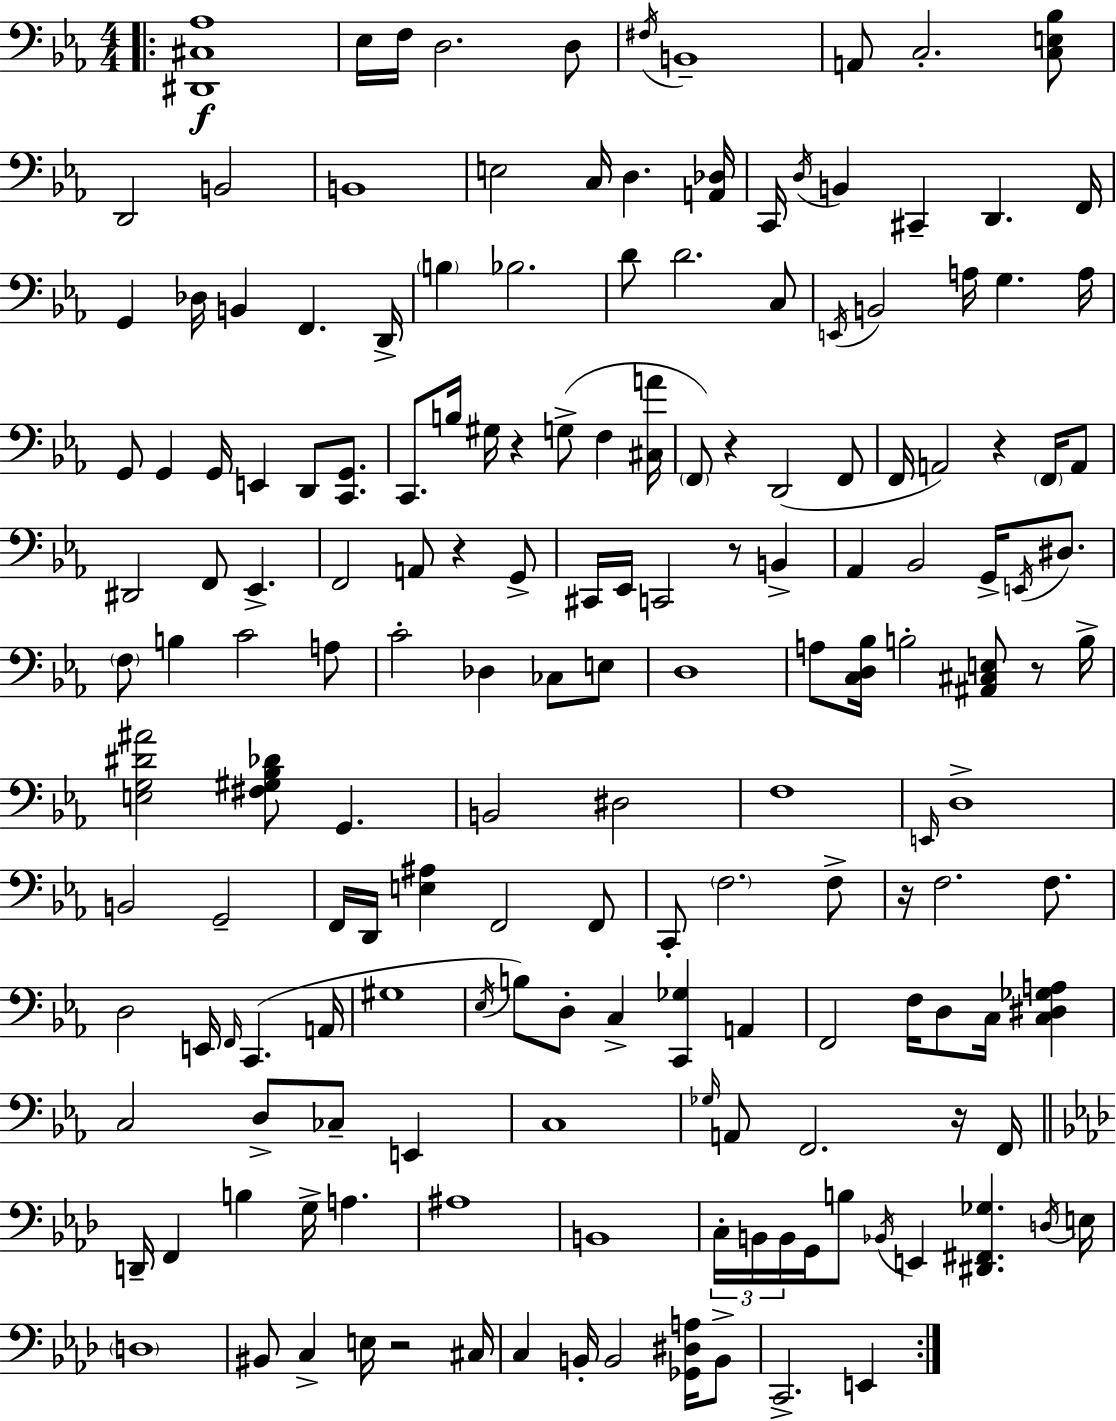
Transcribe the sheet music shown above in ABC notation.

X:1
T:
M:4/4
L:1/8
K:Cm clef=bass
|: !f![^D,,^C,A,]8 | E,/2 F,/2 D,6 D, | {/^F,/2} !tenuto!=B,,8 | =A,, .C,6 [C,=E,B,] |
D,,4 =B,,4 | =B,,8 | =E,4 C,/2 D,3 [=A,,_D,]/2 | C,,/2 {/D,/2} =B,,2 !tenuto!^C,,2 D,,3 F,,/2 |
G,,2 _D,/2 =B,,2 F,,3 !accent!=D,,/2 | =B,2 _B,6 | D D6 C, | {/=E,,/2} =B,,4 =A,/2 G,3 =A,/2 |
G,, G,,2 G,,/2 =E,,2 D,, [C,,G,,]3/2 | C,,3/2 =B,/2 ^G,/2 z2 (!accent!=G, F,2 [^C,=A]/2 | F,,) z2 (D,,4 F,, | F,,/2 =A,,4) z2 F,,/2 =A,, |
^D,,4 F,, !accent!E,,3 | F,,4 =A,, z2 !accent!G,, | ^C,,/2 E,,/2 =C,,4 z !accent!=B,,2 | A,,2 B,,4 !accent!G,,/2 {/=E,,/2} ^D,3/2 |
F, =B,2 C4 =A, | .C4 _D,2 _C, =E, | D,8 | =A, [C,D,B,]/2 .=B,4 [^A,,^C,=E,] z !accent!=B,/2 |
[=E,G,^D^A]4 [^F,^G,B,_D] =G,,3 | =B,,4 ^D,4 | F,8 | {=E,,/2} !accent!D,8 |
=B,,4 !tenuto!G,,4 | F,,/2 D,,/2 [=E,^A,]2 F,,4 F,, | .C,, F,6 !accent!F, | z/2 F,6 F,3/2 |
D,4 =E,,/2 {F,,/2} (C,,3 =A,,/2 | ^G,8 | {/E,/2} =B,) .D, !accent!C,2 [C,,_G,]2 =A,,2 | F,,4 F,/2 D, C,/2 [C,^D,_G,=A,]2 |
C,4 !accent!D, !tenuto!_C, =E,,2 | C,8 | {_G,/2} =A,, F,,6 z/2 F,,/2 ||
K:Ab clef=bass
!tenuto!=D,,/2 F,,2 =B,2 !accent!G,/2 =A,3 | ^A,8 | =B,,8 | (3.C,/2 =B,,/2 =B,,/2 G,,/2 =B, {/_B,,/2} =E,,2 [^D,,^F,,_G,]3 {/=D,/2} =E,/2 |
=D,8 | ^B,, !accent!C,2 =E,/2 z4 ^C,/2 | C,2 .=B,,/2 =B,,4 [_G,,^D,=A,]/2 !accent!=B,, | !accent!C,,6 =E,,2 :|